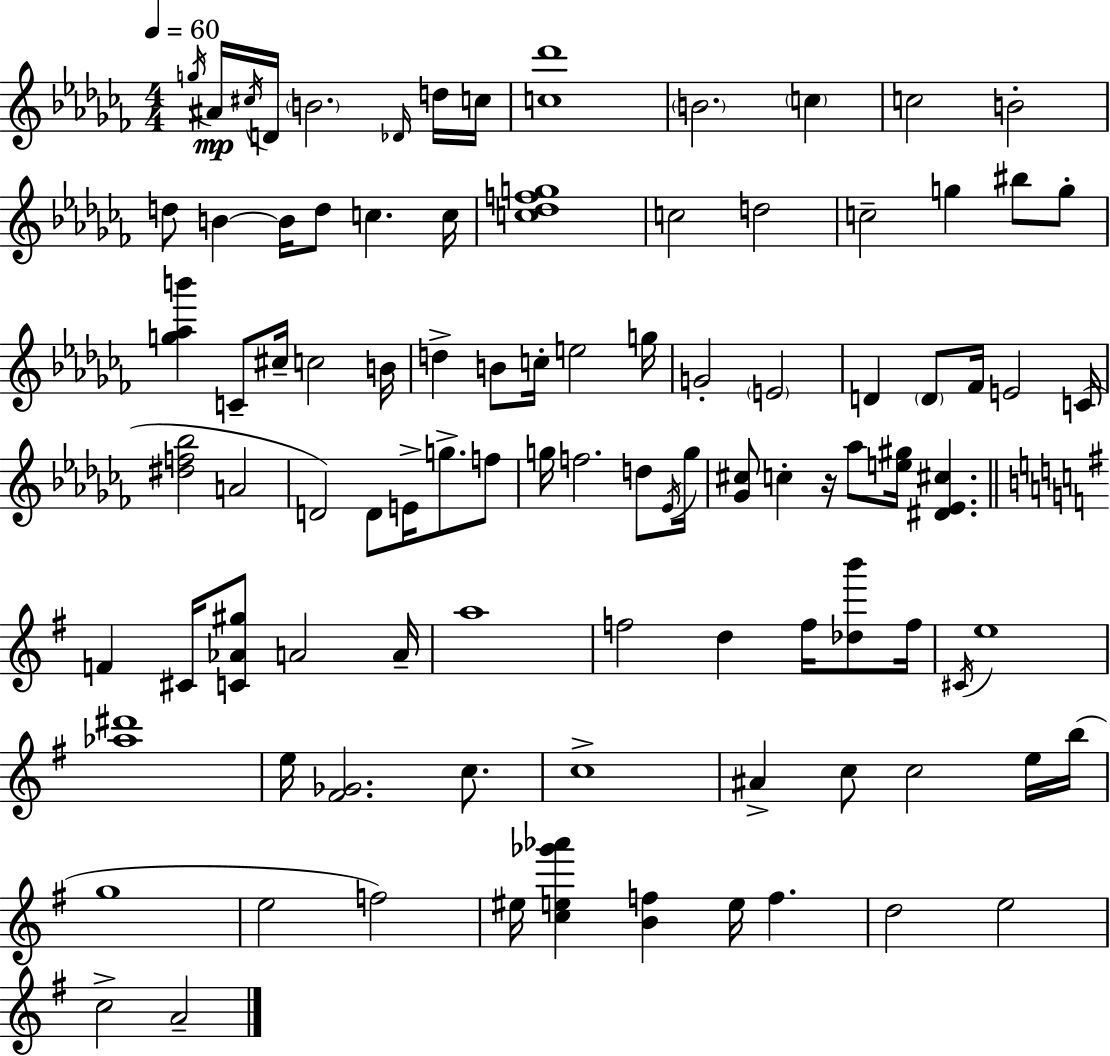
{G5/s} A#4/s {C#5/s} D4/s B4/h. {Db4/s} D5/s C5/s [C5,Db6]/w B4/h. C5/q C5/h B4/h D5/e B4/q B4/s D5/e C5/q. C5/s [C5,Db5,F5,G5]/w C5/h D5/h C5/h G5/q B#5/e G5/e [G5,Ab5,B6]/q C4/e C#5/s C5/h B4/s D5/q B4/e C5/s E5/h G5/s G4/h E4/h D4/q D4/e Fb4/s E4/h C4/s [D#5,F5,Bb5]/h A4/h D4/h D4/e E4/s G5/e. F5/e G5/s F5/h. D5/e {Eb4/s} G5/s [Gb4,C#5]/e C5/q R/s Ab5/e [E5,G#5]/s [D#4,Eb4,C#5]/q. F4/q C#4/s [C4,Ab4,G#5]/e A4/h A4/s A5/w F5/h D5/q F5/s [Db5,B6]/e F5/s {C#4/s} E5/w [Ab5,D#6]/w E5/s [F#4,Gb4]/h. C5/e. C5/w A#4/q C5/e C5/h E5/s B5/s G5/w E5/h F5/h E#5/s [C5,E5,Gb6,Ab6]/q [B4,F5]/q E5/s F5/q. D5/h E5/h C5/h A4/h